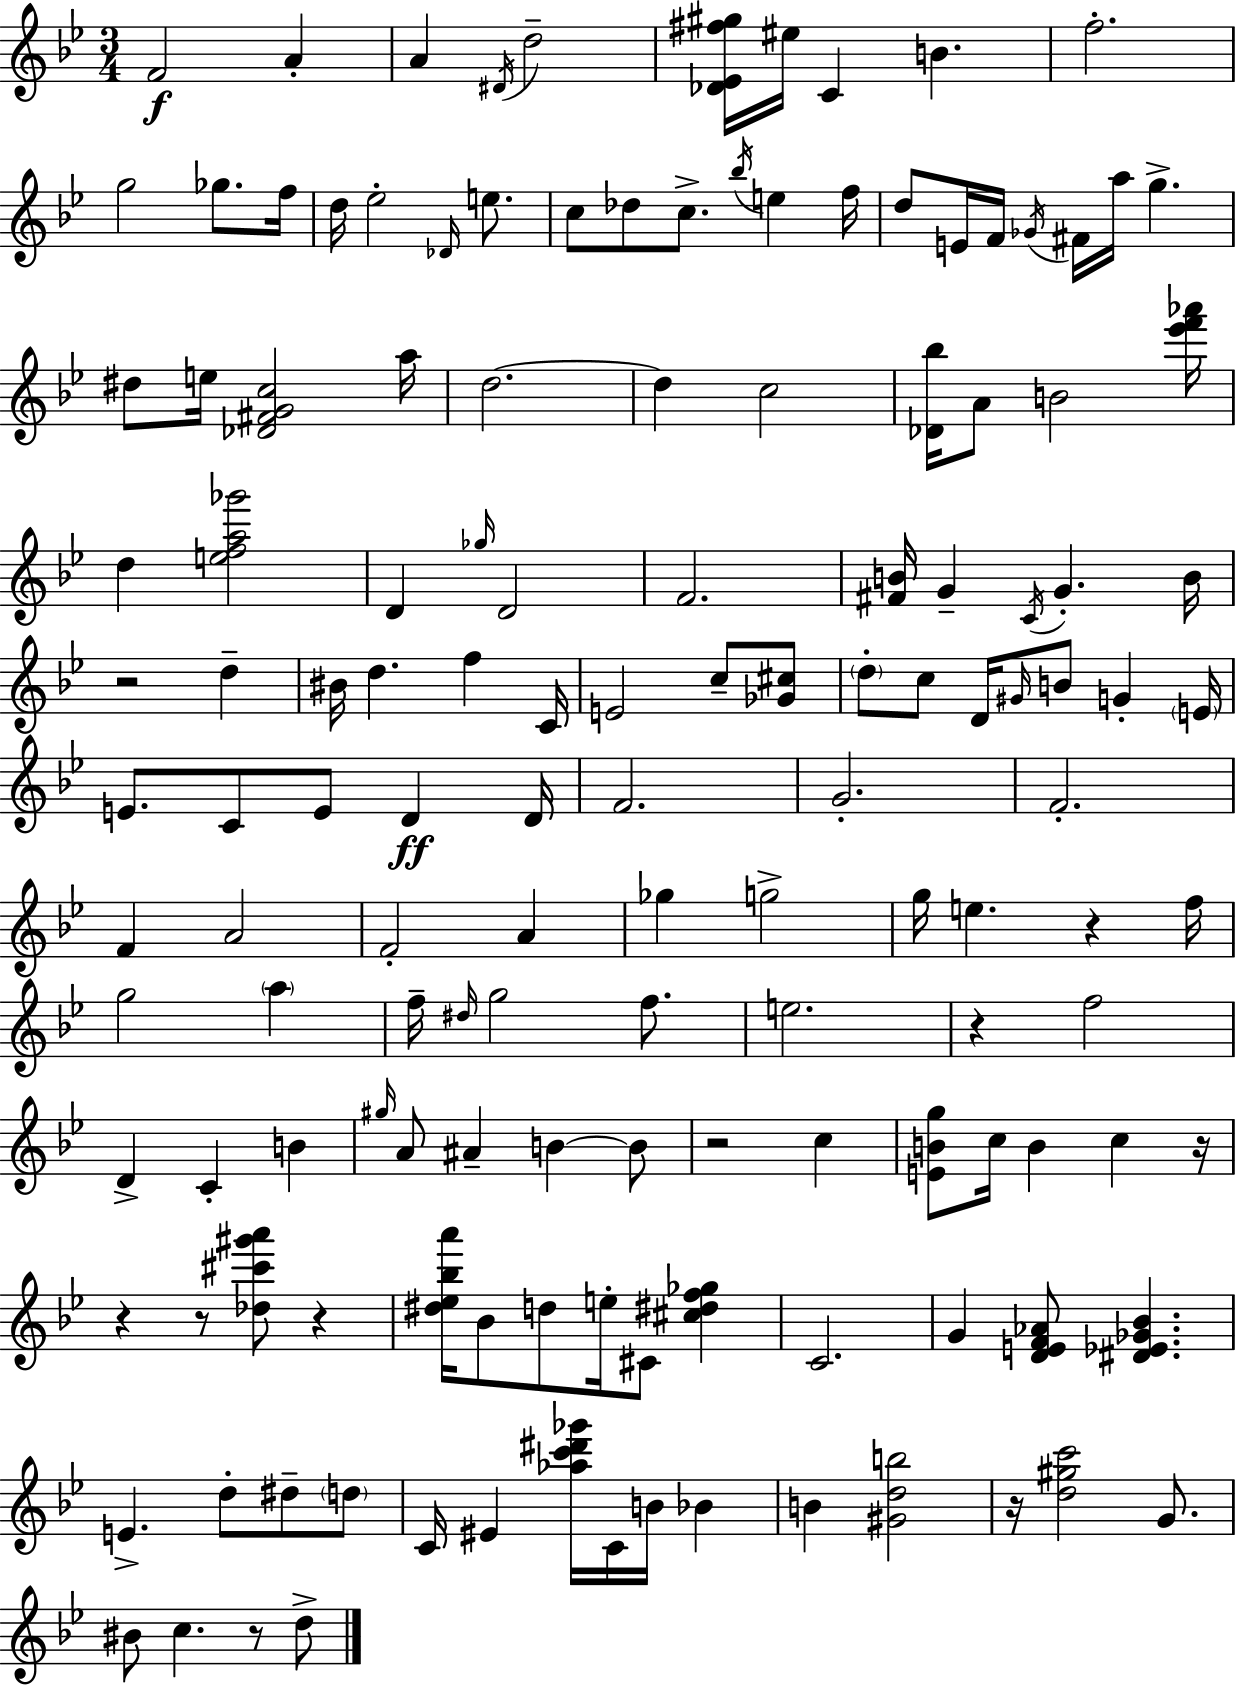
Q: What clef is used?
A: treble